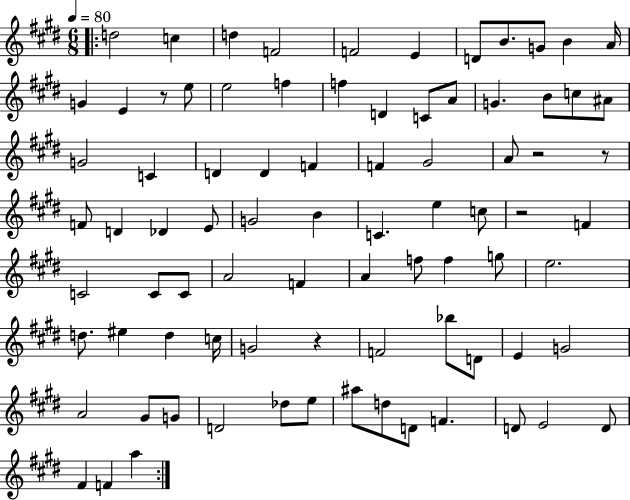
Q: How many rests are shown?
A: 5